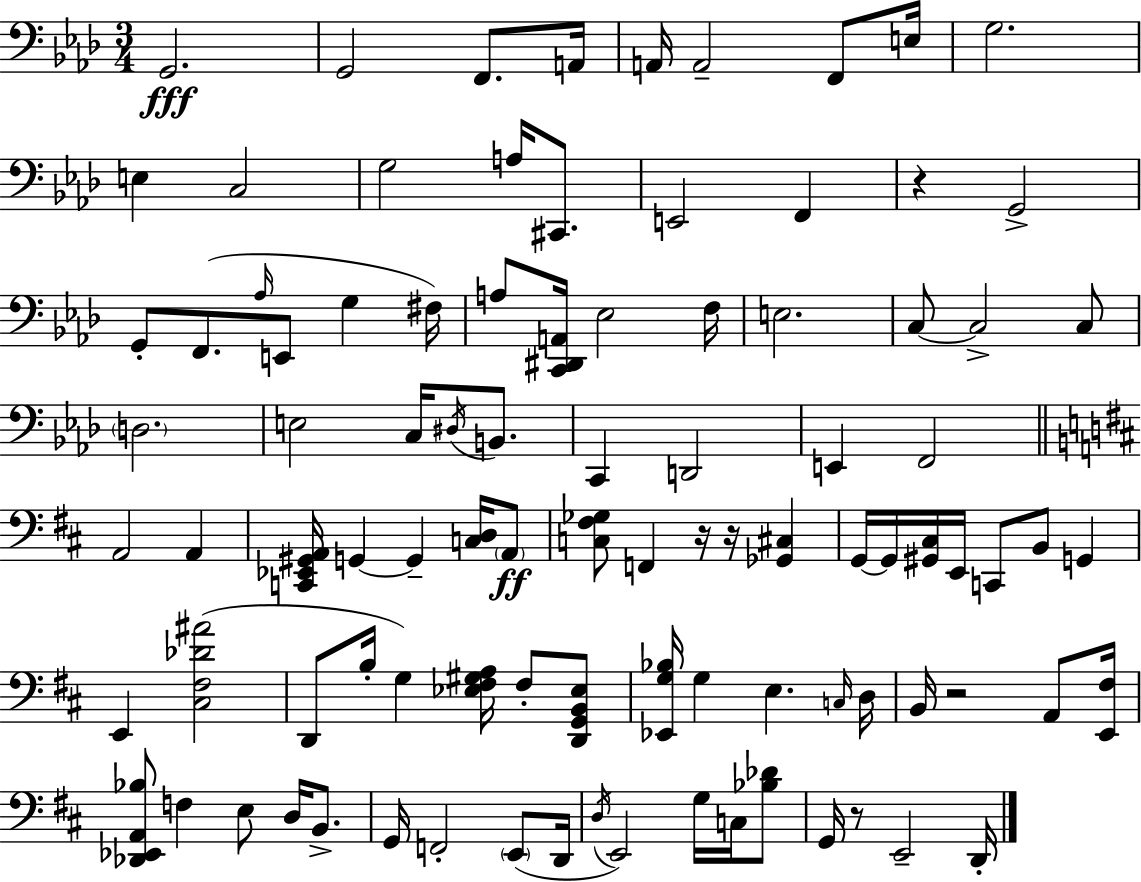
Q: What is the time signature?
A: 3/4